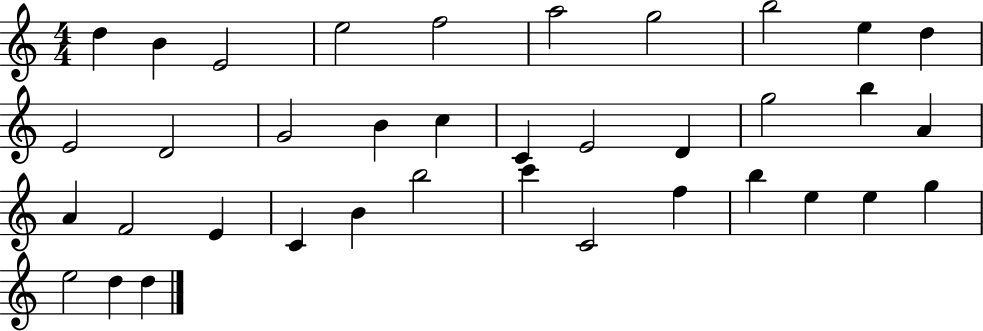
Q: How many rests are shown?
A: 0